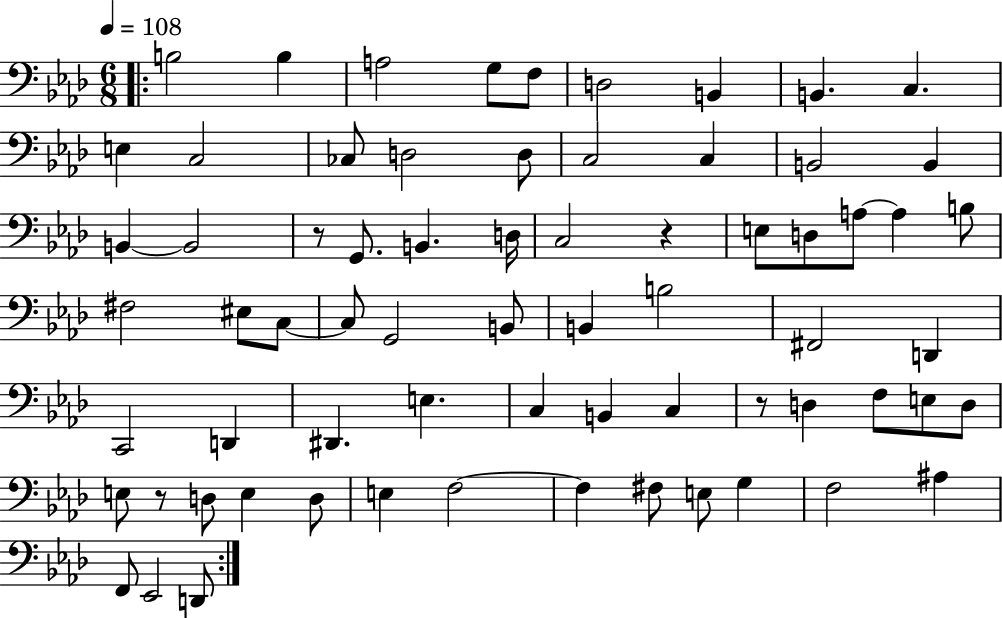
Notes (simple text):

B3/h B3/q A3/h G3/e F3/e D3/h B2/q B2/q. C3/q. E3/q C3/h Cb3/e D3/h D3/e C3/h C3/q B2/h B2/q B2/q B2/h R/e G2/e. B2/q. D3/s C3/h R/q E3/e D3/e A3/e A3/q B3/e F#3/h E#3/e C3/e C3/e G2/h B2/e B2/q B3/h F#2/h D2/q C2/h D2/q D#2/q. E3/q. C3/q B2/q C3/q R/e D3/q F3/e E3/e D3/e E3/e R/e D3/e E3/q D3/e E3/q F3/h F3/q F#3/e E3/e G3/q F3/h A#3/q F2/e Eb2/h D2/e